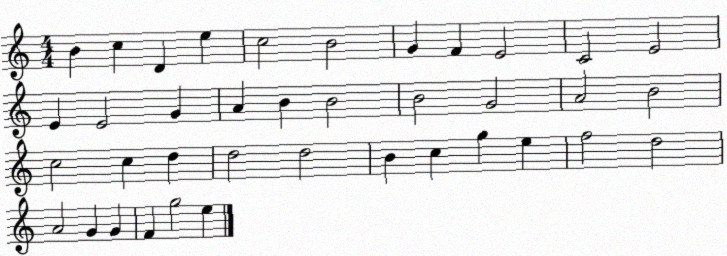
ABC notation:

X:1
T:
M:4/4
L:1/8
K:C
B2 c2 D2 e2 | c4 B4 | G2 F2 E4 | C4 E4 |
E2 E4 G2 | A2 B2 B4 | B4 G4 | A4 B4 |
c4 c2 d2 | d4 d4 | B2 c2 g2 e2 | f4 d4 |
A4 G2 G2 | F2 g4 e2 |]